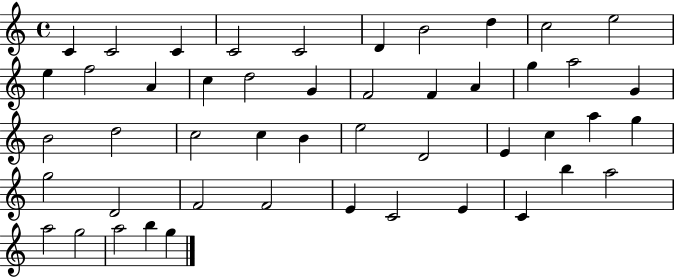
X:1
T:
M:C
L:1/8
K:C
C2 C4 C2 | C4 C4 | D2 B4 d2 | c4 e4 |
e2 f4 A2 | c2 d4 G2 | F4 F2 A2 | g2 a4 G2 |
B4 d4 | c4 c2 B2 | e4 D4 | E2 c2 a2 g2 |
g4 D4 | F4 F4 | E2 C4 E2 | C2 b2 a4 |
a4 g4 | a4 b2 g2 |]